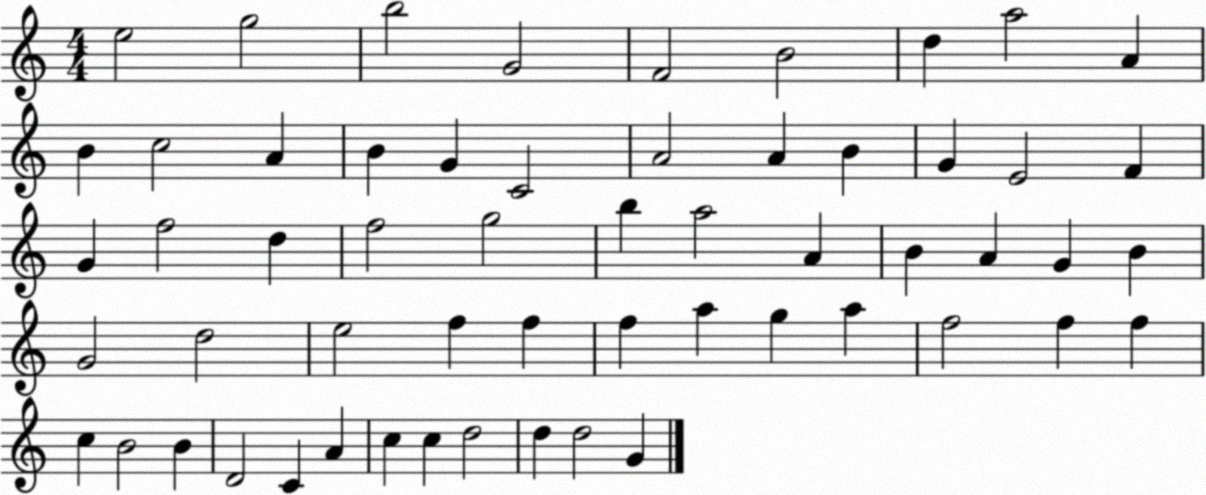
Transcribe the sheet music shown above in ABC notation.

X:1
T:
M:4/4
L:1/8
K:C
e4 g4 | b4 G4 | F4 B4 | d2 a4 A2 |
B2 c4 A2 | B2 G2 C4 | A4 A2 B2 | G2 E4 F2 |
G2 f4 d2 | f4 g4 | b2 a4 A2 | B2 A2 G2 B2 |
G4 d4 | e4 f2 f2 | f2 a2 g2 a2 | f4 f2 f2 |
c2 B4 B2 | D4 C2 A2 | c2 c2 d4 | d2 d4 G2 |]